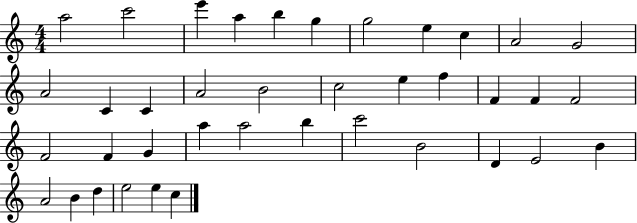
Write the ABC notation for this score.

X:1
T:
M:4/4
L:1/8
K:C
a4 c'4 | e'2 a2 b2 g2 | g4 e2 c2 | A4 G4 |
A4 C2 C2 | A4 B4 | c4 e2 f2 | F2 F2 F4 |
F4 F2 G2 | a2 a4 b2 | c'4 B4 | D2 E4 B2 |
A4 B2 d2 | e4 e2 c2 |]